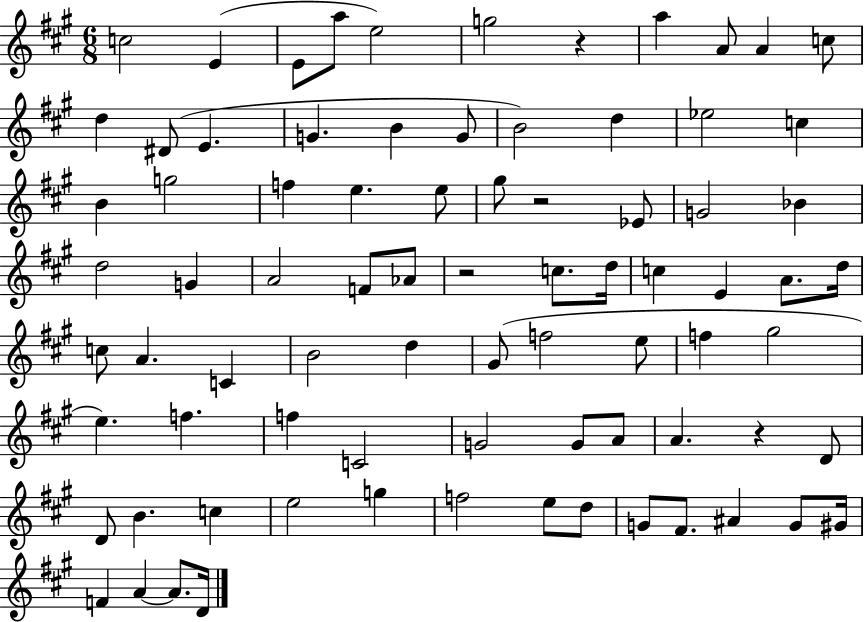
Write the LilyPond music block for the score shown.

{
  \clef treble
  \numericTimeSignature
  \time 6/8
  \key a \major
  c''2 e'4( | e'8 a''8 e''2) | g''2 r4 | a''4 a'8 a'4 c''8 | \break d''4 dis'8( e'4. | g'4. b'4 g'8 | b'2) d''4 | ees''2 c''4 | \break b'4 g''2 | f''4 e''4. e''8 | gis''8 r2 ees'8 | g'2 bes'4 | \break d''2 g'4 | a'2 f'8 aes'8 | r2 c''8. d''16 | c''4 e'4 a'8. d''16 | \break c''8 a'4. c'4 | b'2 d''4 | gis'8( f''2 e''8 | f''4 gis''2 | \break e''4.) f''4. | f''4 c'2 | g'2 g'8 a'8 | a'4. r4 d'8 | \break d'8 b'4. c''4 | e''2 g''4 | f''2 e''8 d''8 | g'8 fis'8. ais'4 g'8 gis'16 | \break f'4 a'4~ a'8. d'16 | \bar "|."
}